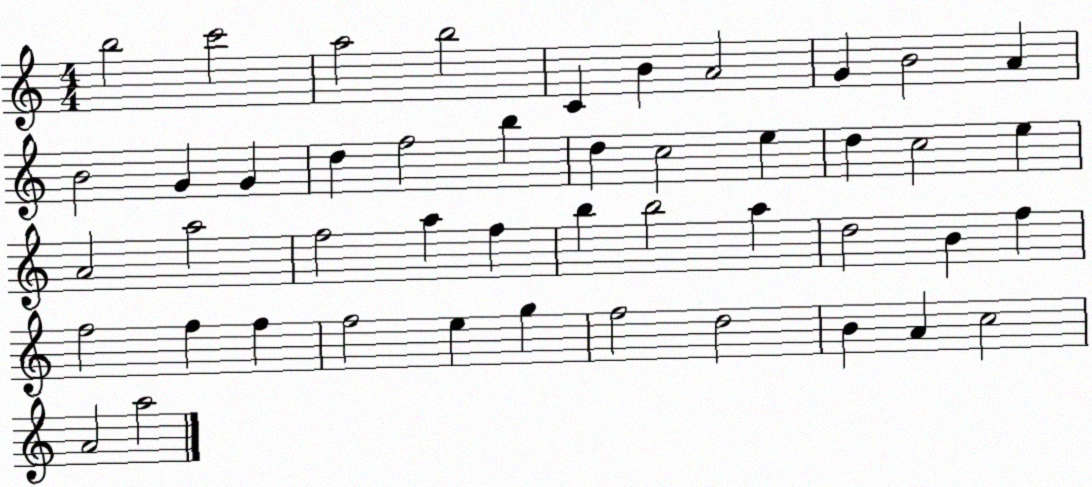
X:1
T:
M:4/4
L:1/8
K:C
b4 c'4 | a4 b4 | C2 B2 A4 | G2 B4 A2 |
B4 G2 G2 | d2 f4 b2 | d2 c4 e2 | d2 c4 e2 |
A4 a4 | f4 a2 f2 | b2 b4 a2 | d4 B2 f2 |
f4 f2 f2 | f4 e2 g2 | f4 d4 | B2 A2 c4 |
A4 a4 |]